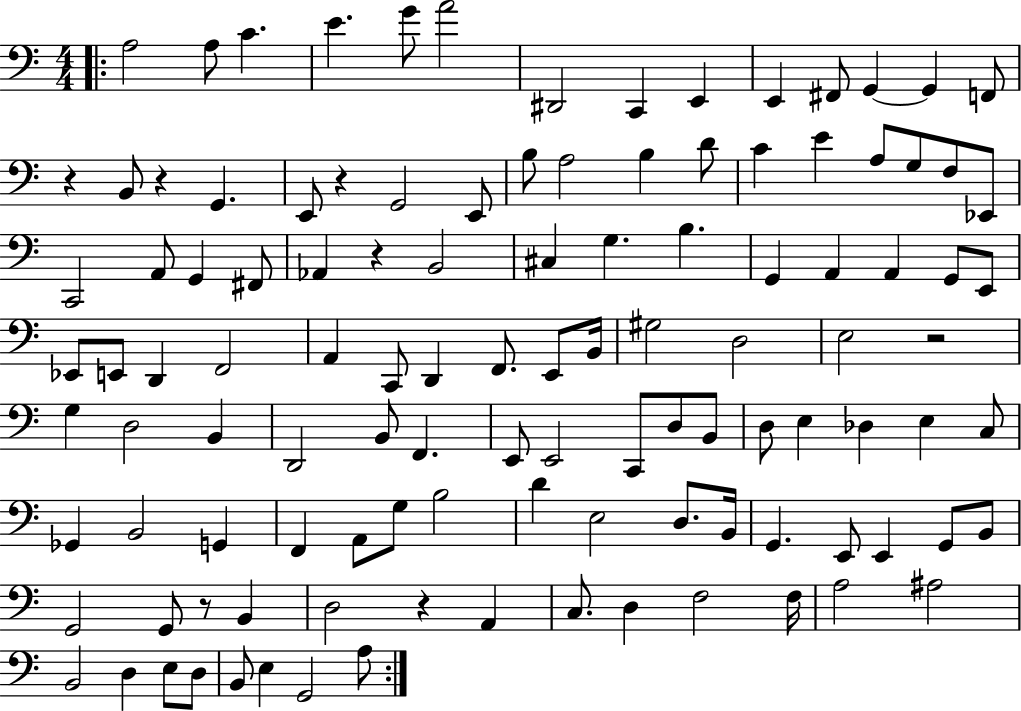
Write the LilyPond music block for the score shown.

{
  \clef bass
  \numericTimeSignature
  \time 4/4
  \key c \major
  \repeat volta 2 { \bar ".|:" a2 a8 c'4. | e'4. g'8 a'2 | dis,2 c,4 e,4 | e,4 fis,8 g,4~ g,4 f,8 | \break r4 b,8 r4 g,4. | e,8 r4 g,2 e,8 | b8 a2 b4 d'8 | c'4 e'4 a8 g8 f8 ees,8 | \break c,2 a,8 g,4 fis,8 | aes,4 r4 b,2 | cis4 g4. b4. | g,4 a,4 a,4 g,8 e,8 | \break ees,8 e,8 d,4 f,2 | a,4 c,8 d,4 f,8. e,8 b,16 | gis2 d2 | e2 r2 | \break g4 d2 b,4 | d,2 b,8 f,4. | e,8 e,2 c,8 d8 b,8 | d8 e4 des4 e4 c8 | \break ges,4 b,2 g,4 | f,4 a,8 g8 b2 | d'4 e2 d8. b,16 | g,4. e,8 e,4 g,8 b,8 | \break g,2 g,8 r8 b,4 | d2 r4 a,4 | c8. d4 f2 f16 | a2 ais2 | \break b,2 d4 e8 d8 | b,8 e4 g,2 a8 | }
}